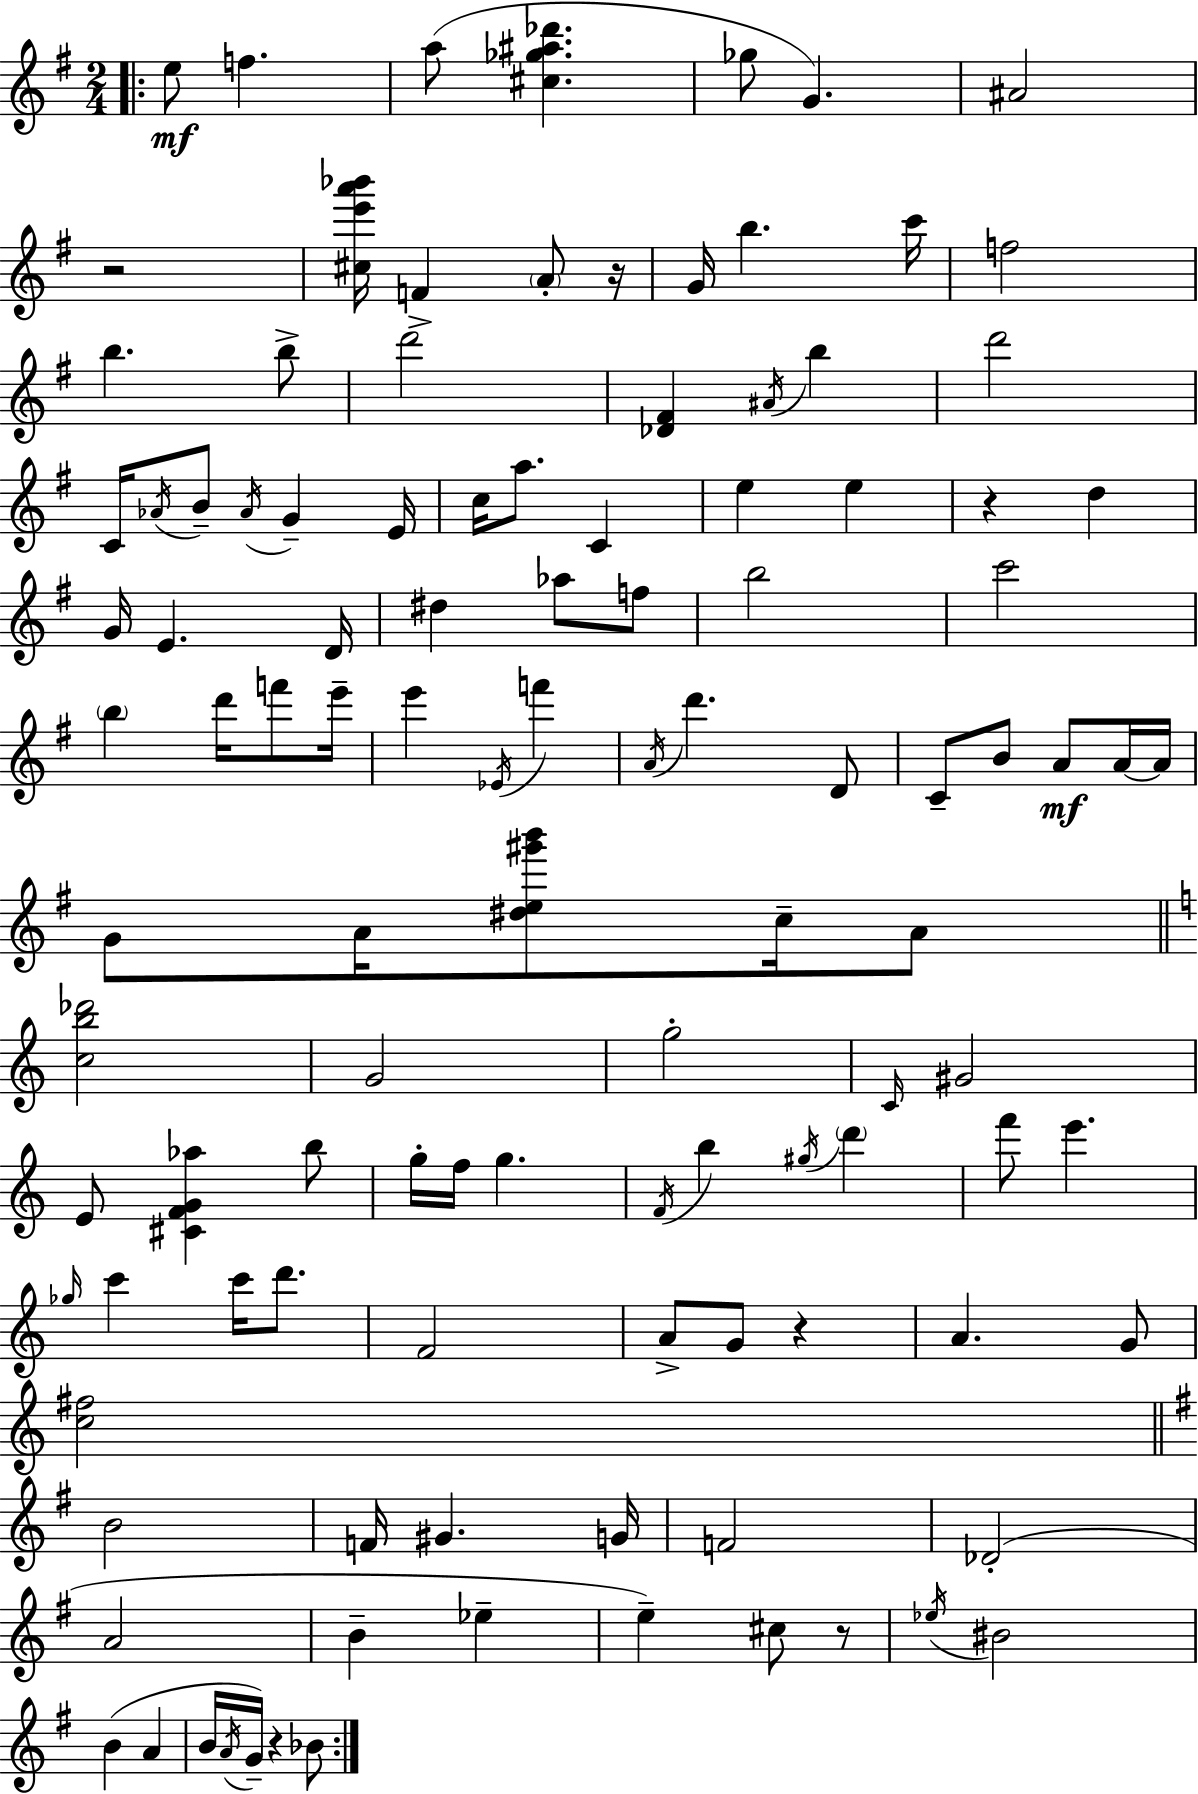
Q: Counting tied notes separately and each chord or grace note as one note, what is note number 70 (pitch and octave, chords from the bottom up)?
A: G5